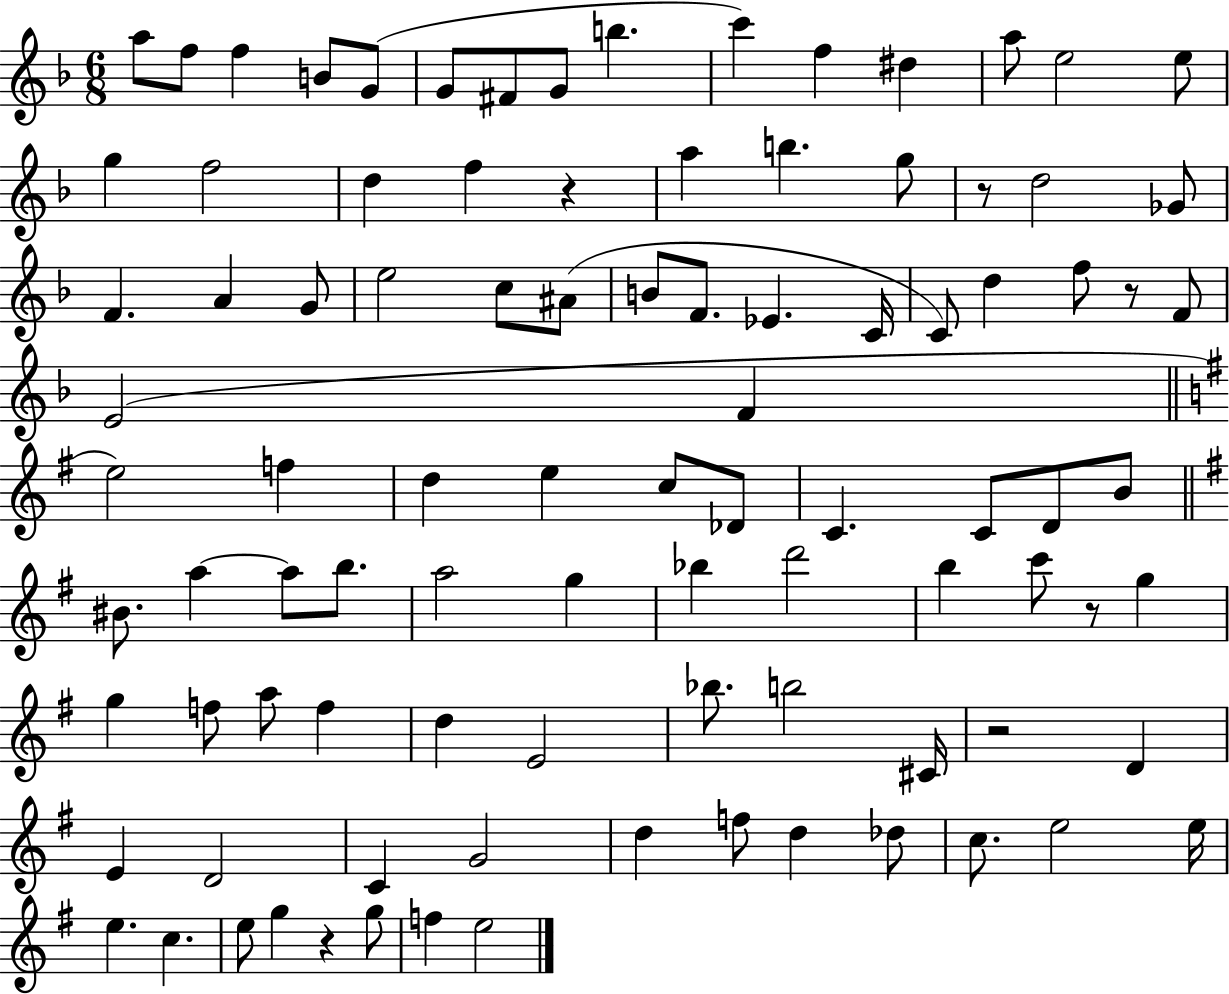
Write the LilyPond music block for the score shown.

{
  \clef treble
  \numericTimeSignature
  \time 6/8
  \key f \major
  a''8 f''8 f''4 b'8 g'8( | g'8 fis'8 g'8 b''4. | c'''4) f''4 dis''4 | a''8 e''2 e''8 | \break g''4 f''2 | d''4 f''4 r4 | a''4 b''4. g''8 | r8 d''2 ges'8 | \break f'4. a'4 g'8 | e''2 c''8 ais'8( | b'8 f'8. ees'4. c'16 | c'8) d''4 f''8 r8 f'8 | \break e'2( f'4 | \bar "||" \break \key g \major e''2) f''4 | d''4 e''4 c''8 des'8 | c'4. c'8 d'8 b'8 | \bar "||" \break \key g \major bis'8. a''4~ a''8 b''8. | a''2 g''4 | bes''4 d'''2 | b''4 c'''8 r8 g''4 | \break g''4 f''8 a''8 f''4 | d''4 e'2 | bes''8. b''2 cis'16 | r2 d'4 | \break e'4 d'2 | c'4 g'2 | d''4 f''8 d''4 des''8 | c''8. e''2 e''16 | \break e''4. c''4. | e''8 g''4 r4 g''8 | f''4 e''2 | \bar "|."
}